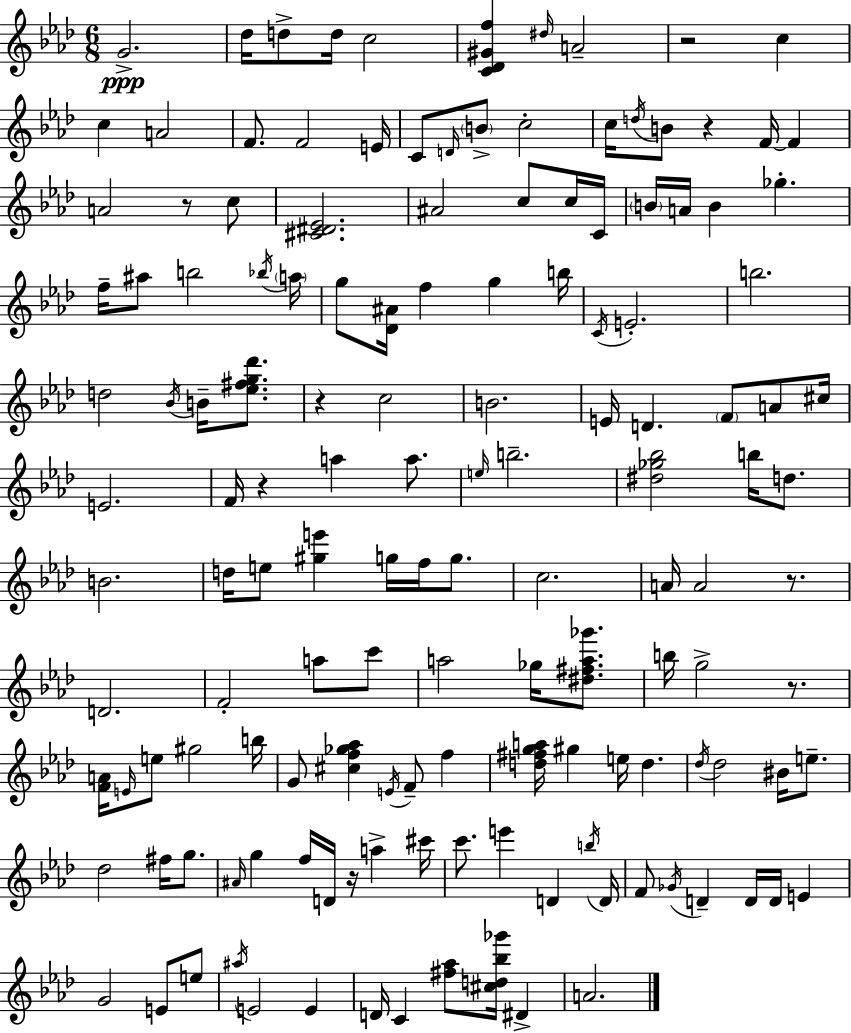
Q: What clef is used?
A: treble